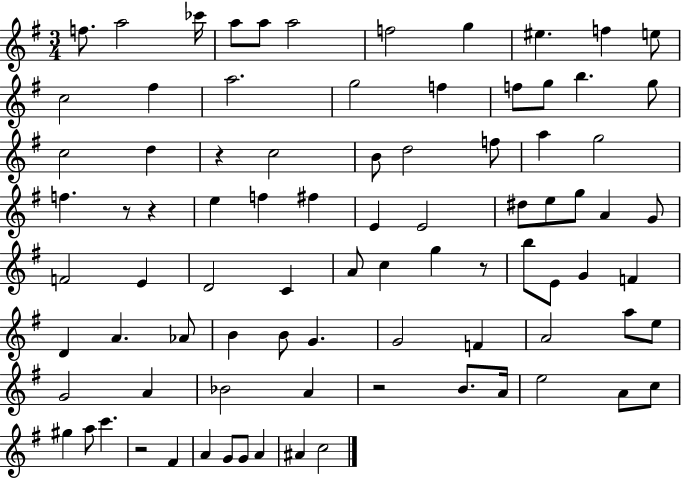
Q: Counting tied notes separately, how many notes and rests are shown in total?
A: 86